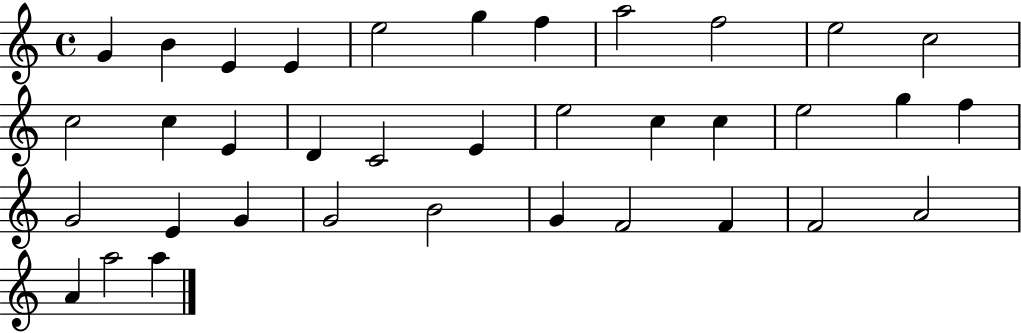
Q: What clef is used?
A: treble